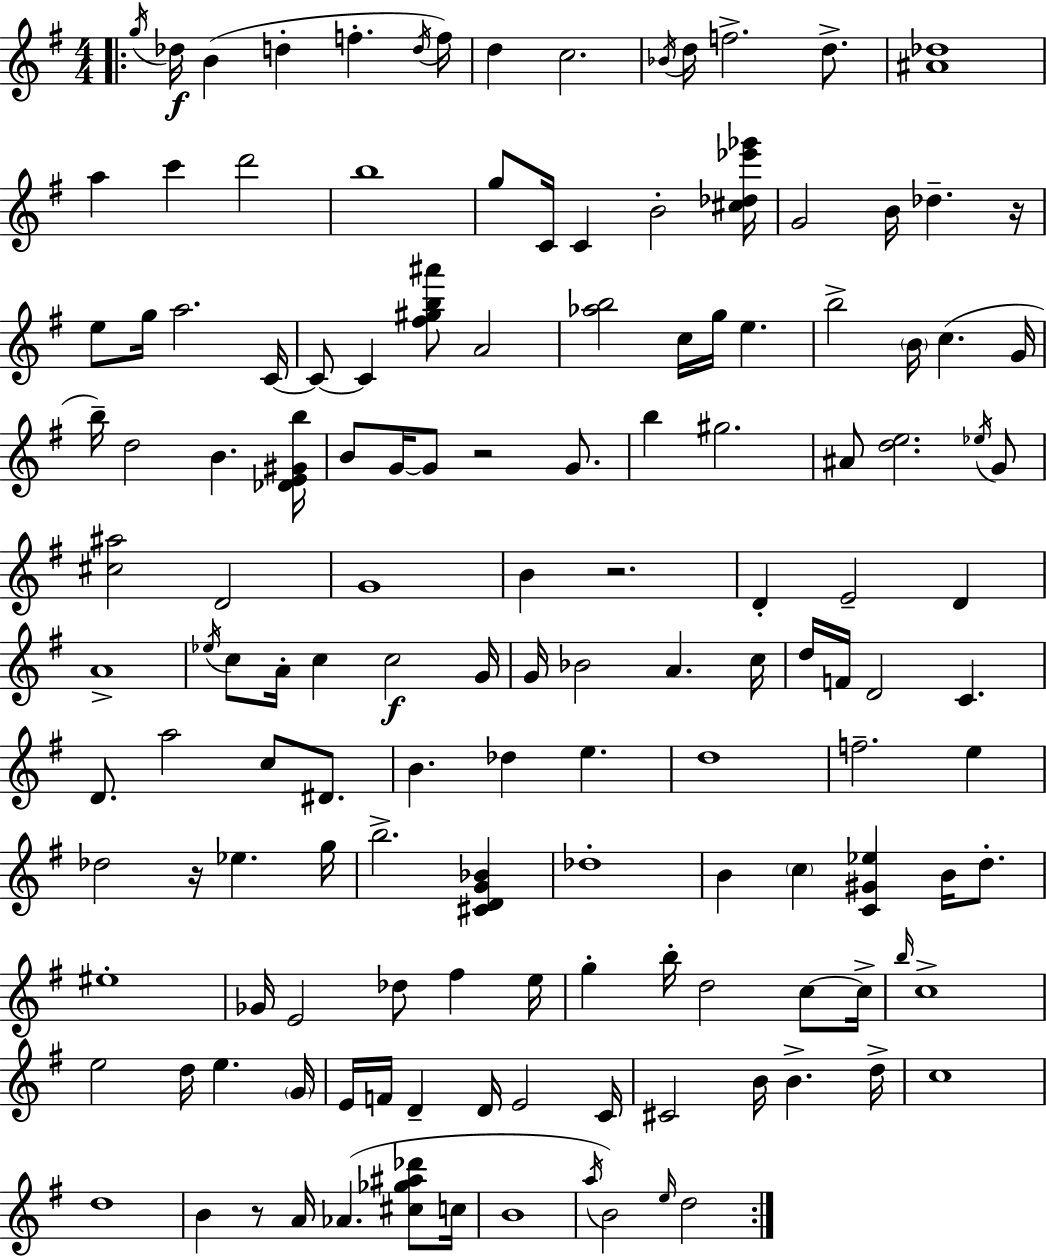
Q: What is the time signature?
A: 4/4